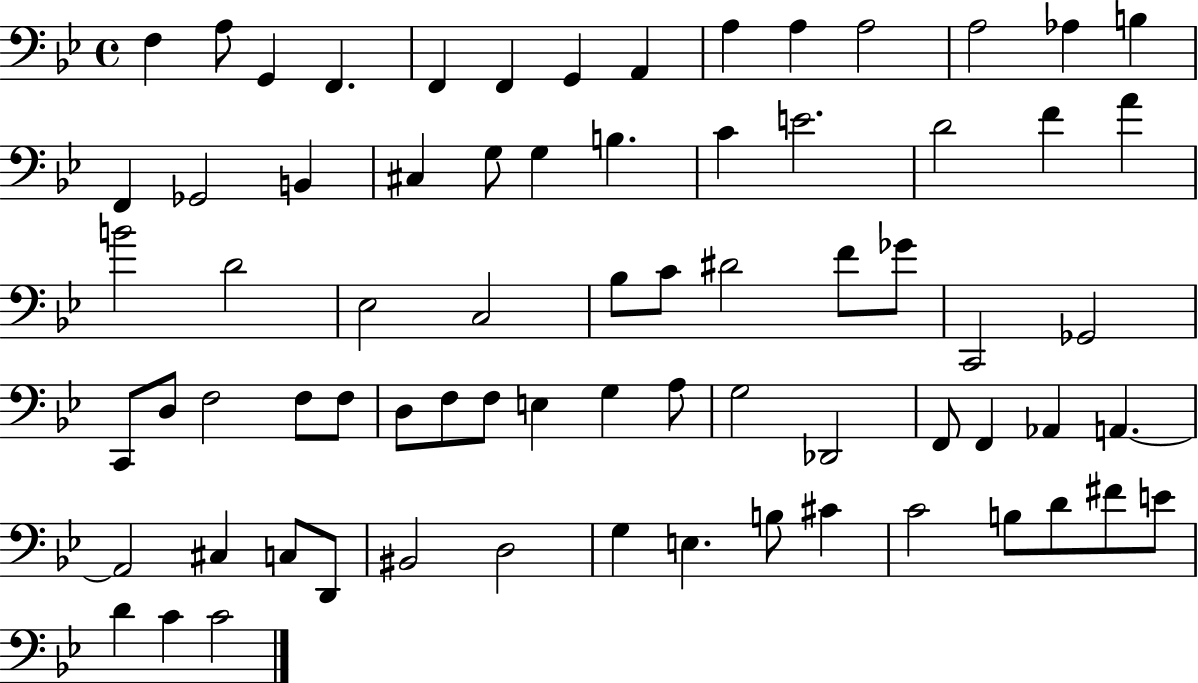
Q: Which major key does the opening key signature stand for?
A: Bb major